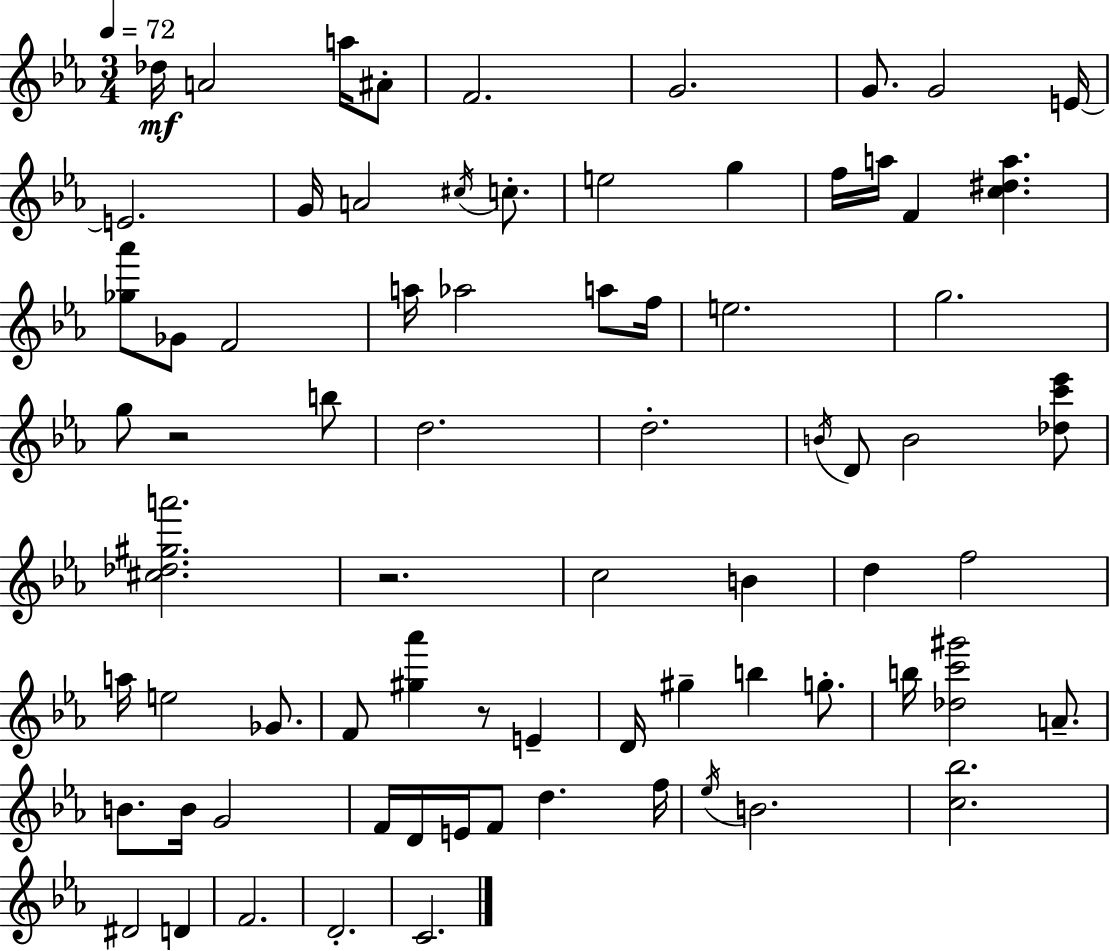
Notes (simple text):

Db5/s A4/h A5/s A#4/e F4/h. G4/h. G4/e. G4/h E4/s E4/h. G4/s A4/h {C#5/s} C5/e. E5/h G5/q F5/s A5/s F4/q [C5,D#5,A5]/q. [Gb5,Ab6]/e Gb4/e F4/h A5/s Ab5/h A5/e F5/s E5/h. G5/h. G5/e R/h B5/e D5/h. D5/h. {B4/s} D4/e B4/h [Db5,C6,Eb6]/e [C#5,Db5,G#5,A6]/h. R/h. C5/h B4/q D5/q F5/h A5/s E5/h Gb4/e. F4/e [G#5,Ab6]/q R/e E4/q D4/s G#5/q B5/q G5/e. B5/s [Db5,C6,G#6]/h A4/e. B4/e. B4/s G4/h F4/s D4/s E4/s F4/e D5/q. F5/s {Eb5/s} B4/h. [C5,Bb5]/h. D#4/h D4/q F4/h. D4/h. C4/h.